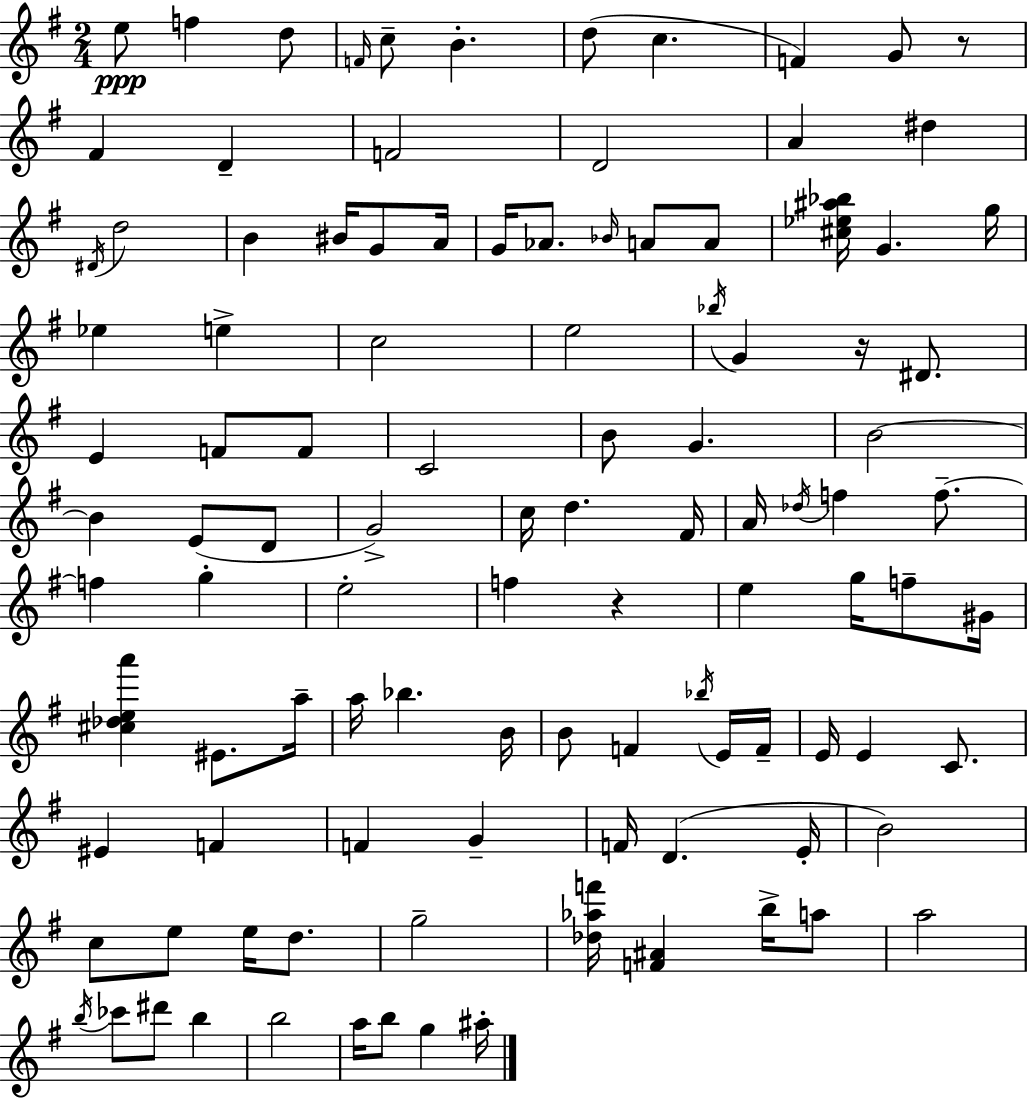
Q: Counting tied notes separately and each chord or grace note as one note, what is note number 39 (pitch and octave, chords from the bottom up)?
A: F4